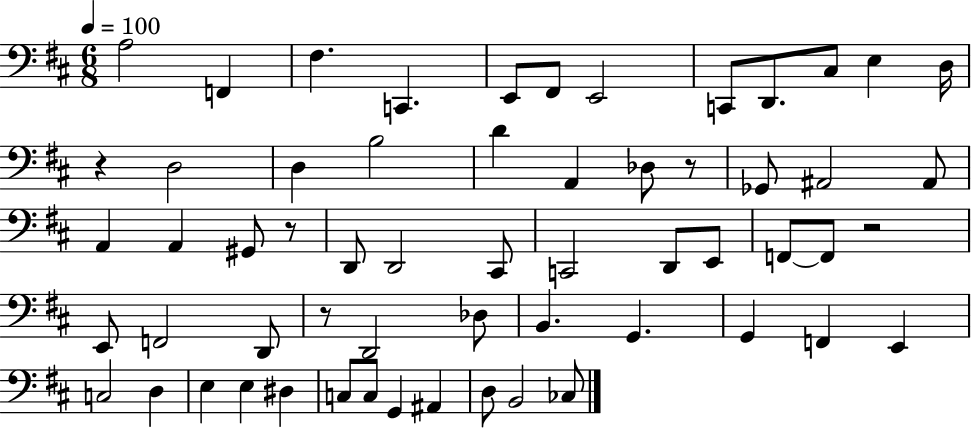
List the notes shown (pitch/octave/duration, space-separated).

A3/h F2/q F#3/q. C2/q. E2/e F#2/e E2/h C2/e D2/e. C#3/e E3/q D3/s R/q D3/h D3/q B3/h D4/q A2/q Db3/e R/e Gb2/e A#2/h A#2/e A2/q A2/q G#2/e R/e D2/e D2/h C#2/e C2/h D2/e E2/e F2/e F2/e R/h E2/e F2/h D2/e R/e D2/h Db3/e B2/q. G2/q. G2/q F2/q E2/q C3/h D3/q E3/q E3/q D#3/q C3/e C3/e G2/q A#2/q D3/e B2/h Cb3/e